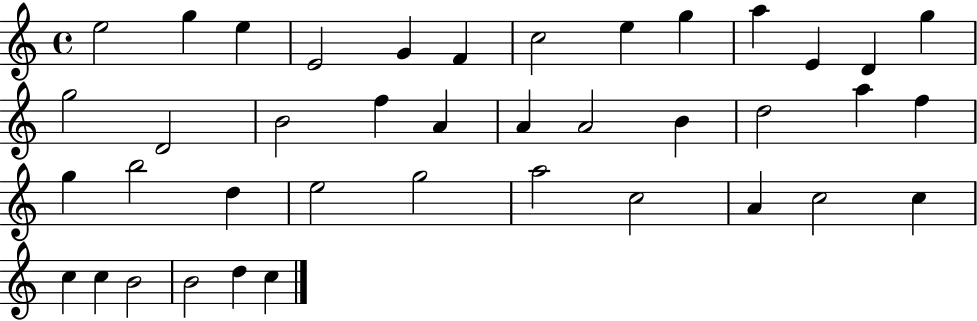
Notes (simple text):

E5/h G5/q E5/q E4/h G4/q F4/q C5/h E5/q G5/q A5/q E4/q D4/q G5/q G5/h D4/h B4/h F5/q A4/q A4/q A4/h B4/q D5/h A5/q F5/q G5/q B5/h D5/q E5/h G5/h A5/h C5/h A4/q C5/h C5/q C5/q C5/q B4/h B4/h D5/q C5/q